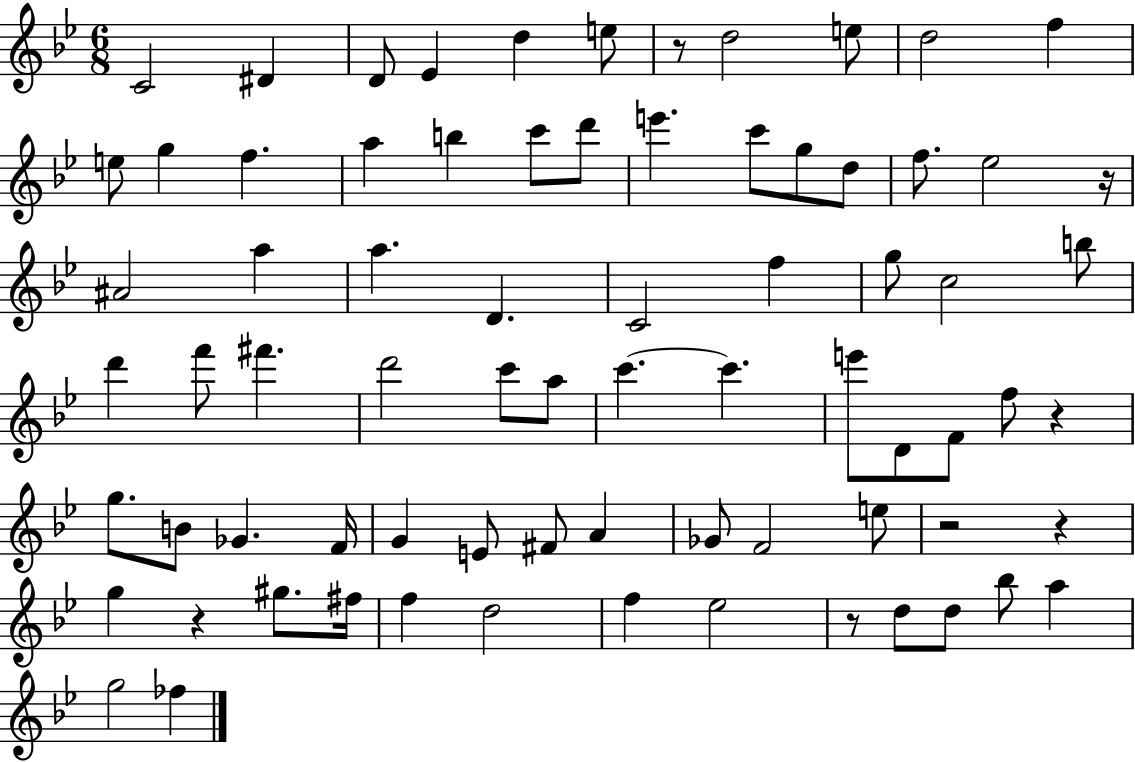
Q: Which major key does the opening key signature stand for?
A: Bb major